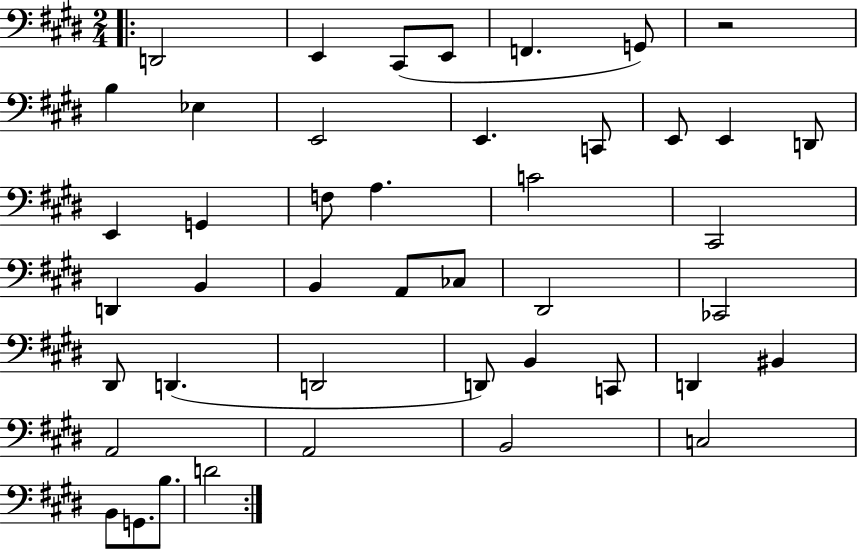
{
  \clef bass
  \numericTimeSignature
  \time 2/4
  \key e \major
  \repeat volta 2 { \bar ".|:" d,2 | e,4 cis,8( e,8 | f,4. g,8) | r2 | \break b4 ees4 | e,2 | e,4. c,8 | e,8 e,4 d,8 | \break e,4 g,4 | f8 a4. | c'2 | cis,2 | \break d,4 b,4 | b,4 a,8 ces8 | dis,2 | ces,2 | \break dis,8 d,4.( | d,2 | d,8) b,4 c,8 | d,4 bis,4 | \break a,2 | a,2 | b,2 | c2 | \break b,8 g,8. b8. | d'2 | }
}